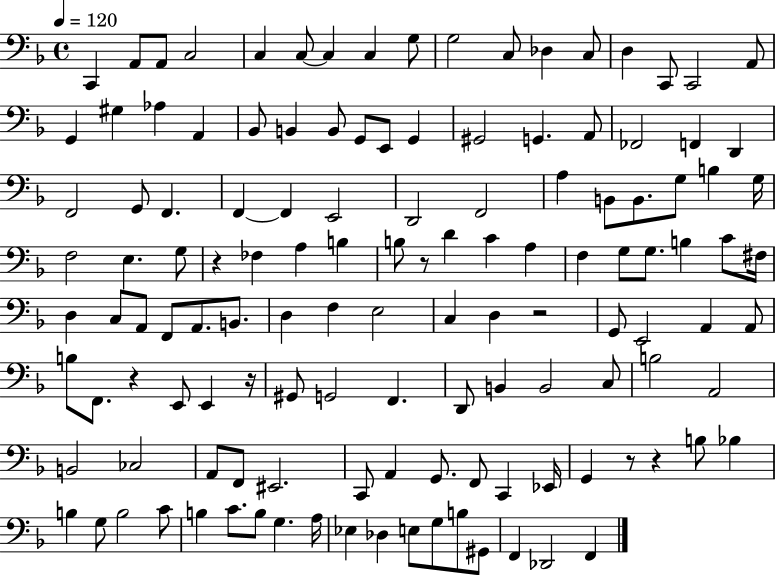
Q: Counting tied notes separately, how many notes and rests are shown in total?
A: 130